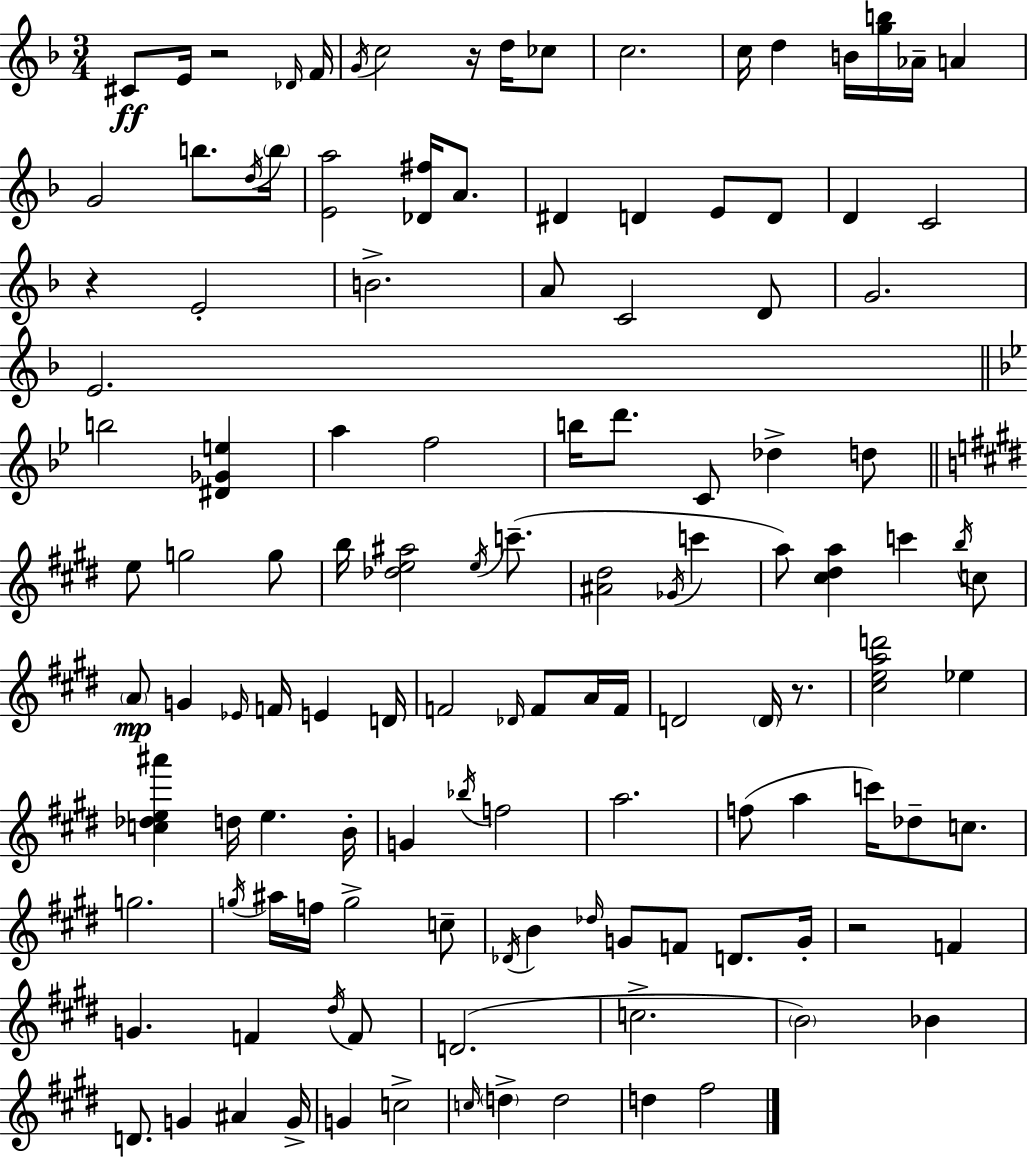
X:1
T:
M:3/4
L:1/8
K:F
!ff!^C E/2 z4 {_D/2} F/2 | {/G/2} c4 z/2 d/2 _c | c6 | c/2 d2 =B/2 [g=b]/2 !tenuto!_A/2 =A2 |
G4 =b3/2 {/d/2} =b/2 | [Ea]4 [_D^f]/2 A3/2 | ^D2 =D2 E =D | D2 C4 |
z2 .E4 | !accent!=B6 | A C4 D | G6 |
E6 ||
K:Gm
=b4 [^D_G=e]2 | a2 f4 | =b/2 d'3/2 C !accent!_d2 =d ||
K:E
e =g4 =g | b/2 [_de^a]4 {/e/2} (!tenuto!=c'3/2 | [^Ad]4 {/_G/2} =c'2 | a) [cda]2 =c'2 {/b/2} =c |
!mp!A =G2 {_E/2} =F/2 =E2 =D/2 | =F4 {_D/2} =F A/2 =F/2 | =D4 =D/2 z3/2 | [cea=d']4 _e2 |
[=c_de^a']2 =d/2 e3 .B/2 | =G2 {/_b/2} =f4 | a6 | (=f a2 =c'/2) !tenuto!_d =c3/2 |
=g6 | {/=g/2} ^a/2 =f/2 !accent!=g4 !tenuto!=c | {/_D/2} B2 {_d/2} =G =F =D3/2 .=G/2 | z4 =F2 |
=G3 =F2 {/d/2} =F | (=D6 | !accent!=c6 | B4) _B2 |
=D3/2 =G2 ^A2 !accent!=G/2 | =G2 !accent!=c4 | {=c/2} !accent!=d2 =d4 | =d2 f4 |]